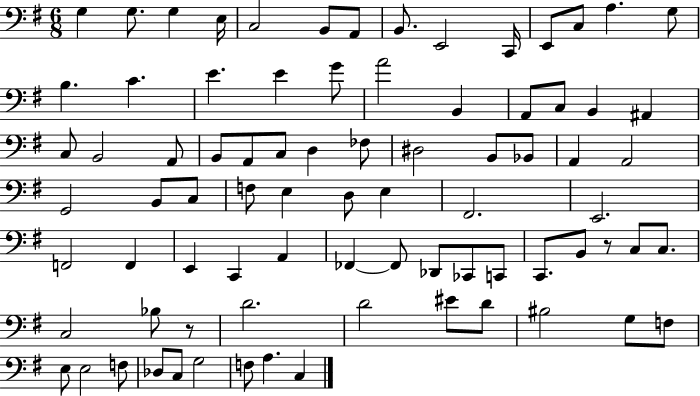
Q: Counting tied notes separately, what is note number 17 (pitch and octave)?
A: E4